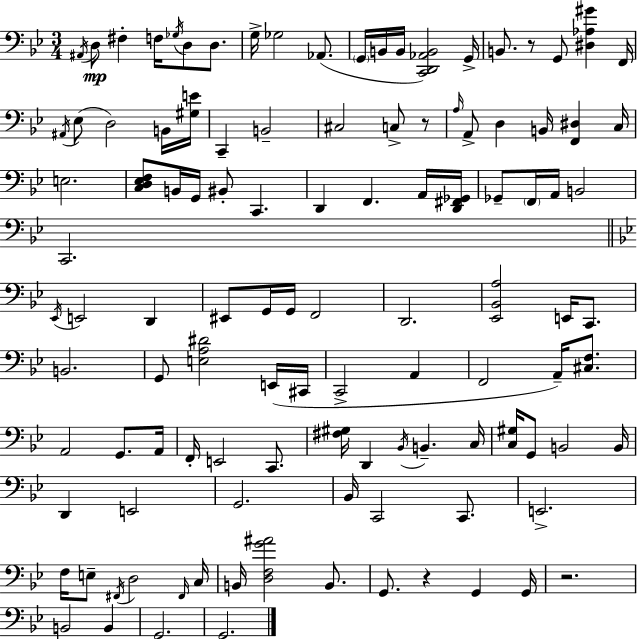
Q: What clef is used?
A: bass